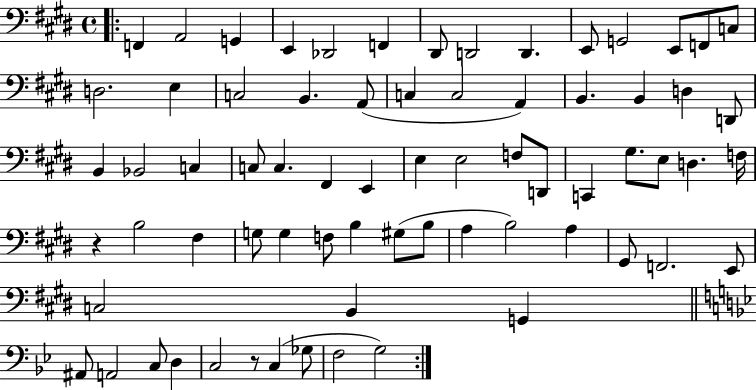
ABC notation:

X:1
T:
M:C
L:1/8
K:E clef=bass
|: =F,,2 A,,4 =G,,2 | E,,2 _D,,4 =F,,2 | D,, =D,,4 =D,,3 | E,, =G,,4 E,, =F,, =C, |
=D,6 E,2 | =C,4 B,,3 (A,, | =C,2 =C,4 A,,2) | B,,3 B,,2 =D,2 =D,, |
B,,2 _B,,4 =C,2 | =C, =C,3 F,,2 E,,2 | E,2 E,4 =F, =D,, | =C,,2 G,3/2 E, =D,3 =F,/2 |
z2 B,4 F,2 | =G, =G,2 =F, B,2 (^G, B, | A,2 B,4) A,2 | G,, =F,,6 E,, |
=C,4 B,,2 =G,,2 ||
K:Gm clef=bass
^A,, =A,,4 C, D,2 | C,4 z (C,2 _G, | F,4 G,4) :|